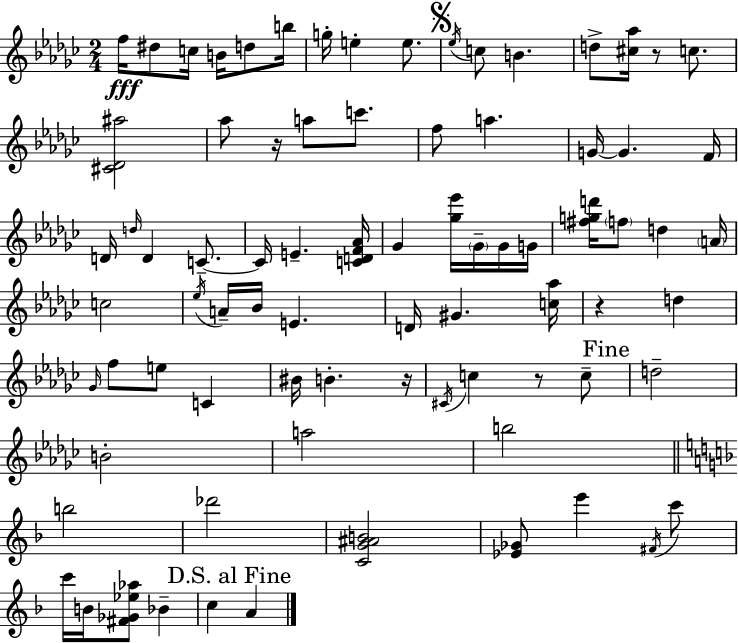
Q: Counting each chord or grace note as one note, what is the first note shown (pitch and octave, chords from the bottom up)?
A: F5